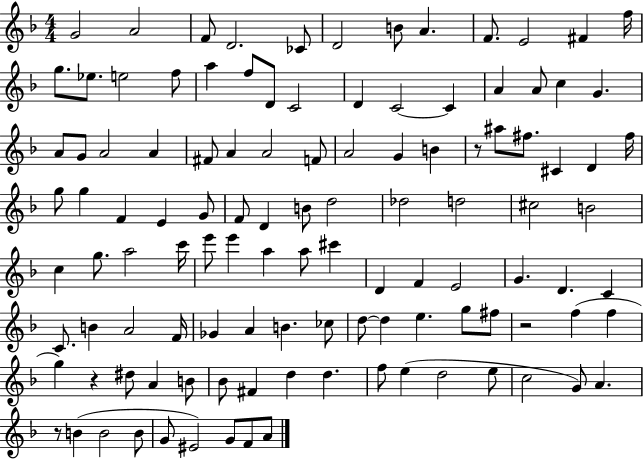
G4/h A4/h F4/e D4/h. Cb4/e D4/h B4/e A4/q. F4/e. E4/h F#4/q F5/s G5/e. Eb5/e. E5/h F5/e A5/q F5/e D4/e C4/h D4/q C4/h C4/q A4/q A4/e C5/q G4/q. A4/e G4/e A4/h A4/q F#4/e A4/q A4/h F4/e A4/h G4/q B4/q R/e A#5/e F#5/e. C#4/q D4/q F#5/s G5/e G5/q F4/q E4/q G4/e F4/e D4/q B4/e D5/h Db5/h D5/h C#5/h B4/h C5/q G5/e. A5/h C6/s E6/e E6/q A5/q A5/e C#6/q D4/q F4/q E4/h G4/q. D4/q. C4/q C4/e. B4/q A4/h F4/s Gb4/q A4/q B4/q. Cb5/e D5/e D5/q E5/q. G5/e F#5/e R/h F5/q F5/q G5/q R/q D#5/e A4/q B4/e Bb4/e F#4/q D5/q D5/q. F5/e E5/q D5/h E5/e C5/h G4/e A4/q. R/e B4/q B4/h B4/e G4/e E#4/h G4/e F4/e A4/e